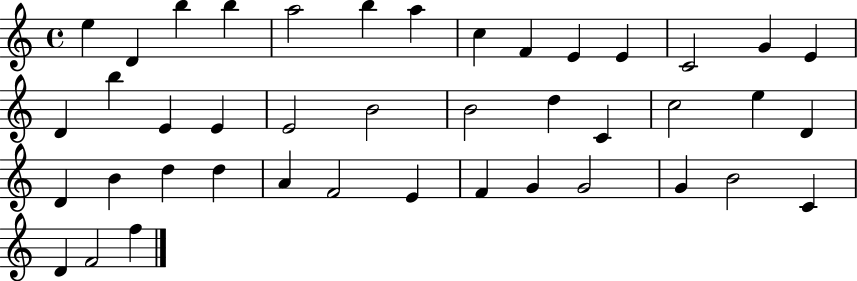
{
  \clef treble
  \time 4/4
  \defaultTimeSignature
  \key c \major
  e''4 d'4 b''4 b''4 | a''2 b''4 a''4 | c''4 f'4 e'4 e'4 | c'2 g'4 e'4 | \break d'4 b''4 e'4 e'4 | e'2 b'2 | b'2 d''4 c'4 | c''2 e''4 d'4 | \break d'4 b'4 d''4 d''4 | a'4 f'2 e'4 | f'4 g'4 g'2 | g'4 b'2 c'4 | \break d'4 f'2 f''4 | \bar "|."
}